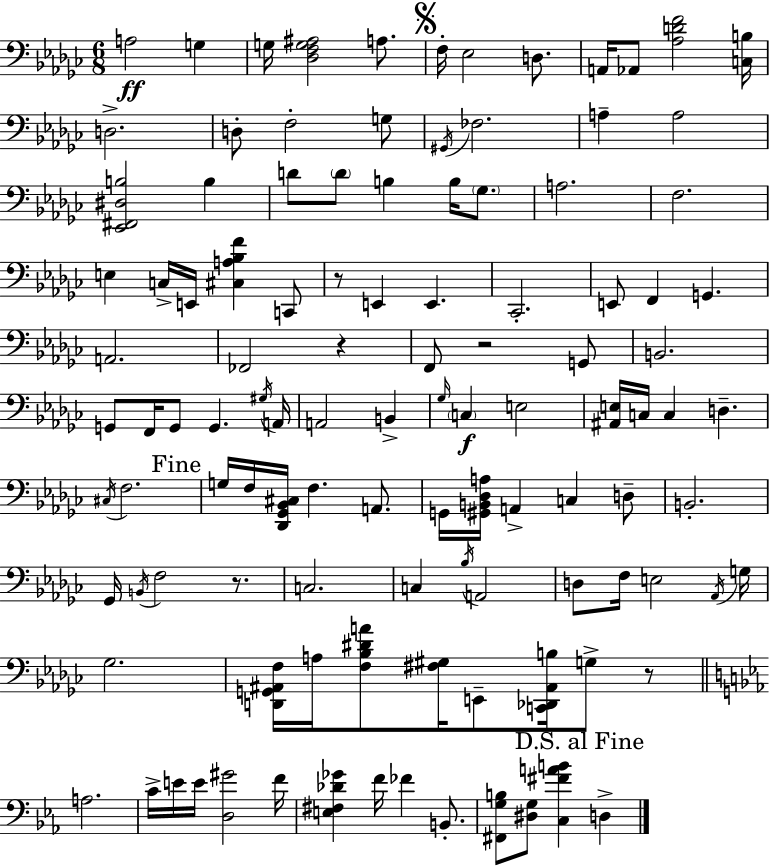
{
  \clef bass
  \numericTimeSignature
  \time 6/8
  \key ees \minor
  a2\ff g4 | g16 <des f g ais>2 a8. | \mark \markup { \musicglyph "scripts.segno" } f16-. ees2 d8. | a,16 aes,8 <aes d' f'>2 <c b>16 | \break d2.-> | d8-. f2-. g8 | \acciaccatura { gis,16 } fes2. | a4-- a2 | \break <ees, fis, dis b>2 b4 | d'8 \parenthesize d'8 b4 b16 \parenthesize ges8. | a2. | f2. | \break e4 c16-> e,16 <cis a bes f'>4 c,8 | r8 e,4 e,4. | ces,2.-. | e,8 f,4 g,4. | \break a,2. | fes,2 r4 | f,8 r2 g,8 | b,2. | \break g,8 f,16 g,8 g,4. \acciaccatura { gis16 } a,16 | a,2 b,4-> | \grace { ges16 }\f \parenthesize c4 e2 | <ais, e>16 c16 c4 d4.-- | \break \acciaccatura { cis16 } f2. | \once \override Score.RehearsalMark.break-visibility = #begin-of-line-invisible \once \override Score.RehearsalMark.self-alignment-X = #RIGHT \mark "Fine" g16 f16 <des, ges, bes, cis>16 f4. a,8. | g,16 <gis, b, des a>16 a,4-> c4 d8-- | b,2.-. | \break ges,16 \acciaccatura { b,16 } f2 r8. | c2. | c4 \acciaccatura { bes16 } a,2 | d8 f16 e2 \acciaccatura { aes,16 } g16 | \break ges2. | <d, g, ais, f>16 a16 <f bes dis' a'>8 <fis gis>16 e,8-- <c, des, ais, b>16 g8-> r8 | \bar "||" \break \key c \minor a2. | c'16-> e'16 e'16 <d gis'>2 f'16 | <e fis des' ges'>4 f'16 fes'4 b,8.-. | <fis, g b>8 <dis g>8 <c fis' a' b'>4 d4-> | \break \once \override Score.RehearsalMark.break-visibility = #begin-of-line-invisible \once \override Score.RehearsalMark.self-alignment-X = #RIGHT \mark "D.S. al Fine" \bar "|."
}